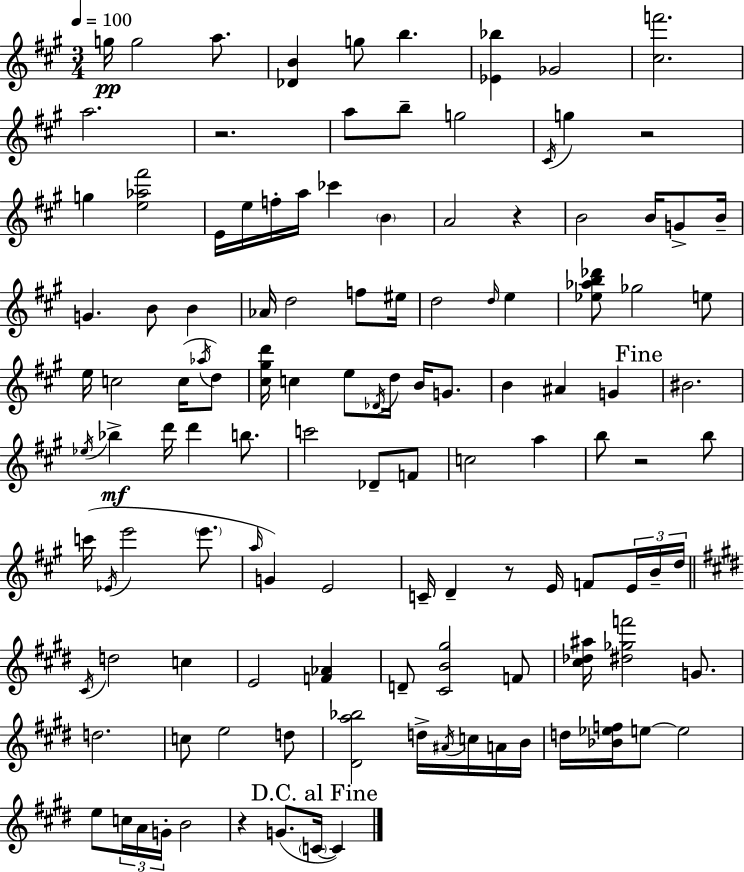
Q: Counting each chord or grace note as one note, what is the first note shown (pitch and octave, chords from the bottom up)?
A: G5